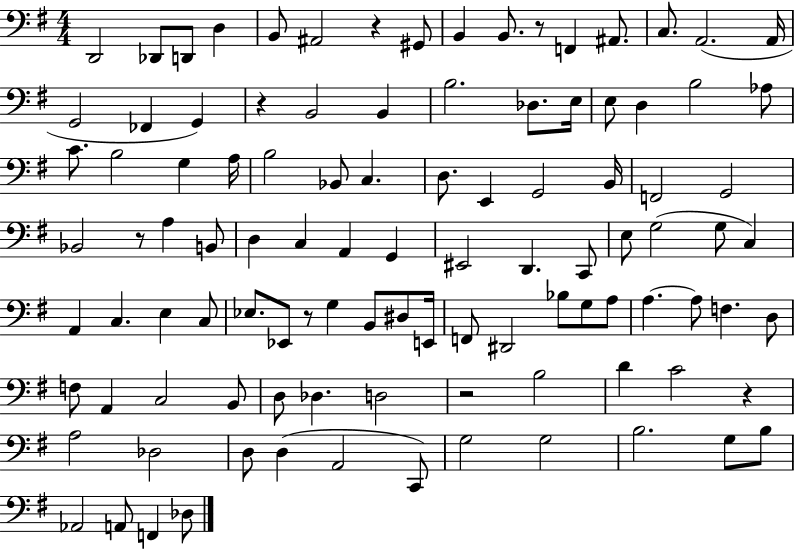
D2/h Db2/e D2/e D3/q B2/e A#2/h R/q G#2/e B2/q B2/e. R/e F2/q A#2/e. C3/e. A2/h. A2/s G2/h Fb2/q G2/q R/q B2/h B2/q B3/h. Db3/e. E3/s E3/e D3/q B3/h Ab3/e C4/e. B3/h G3/q A3/s B3/h Bb2/e C3/q. D3/e. E2/q G2/h B2/s F2/h G2/h Bb2/h R/e A3/q B2/e D3/q C3/q A2/q G2/q E#2/h D2/q. C2/e E3/e G3/h G3/e C3/q A2/q C3/q. E3/q C3/e Eb3/e. Eb2/e R/e G3/q B2/e D#3/e E2/s F2/e D#2/h Bb3/e G3/e A3/e A3/q. A3/e F3/q. D3/e F3/e A2/q C3/h B2/e D3/e Db3/q. D3/h R/h B3/h D4/q C4/h R/q A3/h Db3/h D3/e D3/q A2/h C2/e G3/h G3/h B3/h. G3/e B3/e Ab2/h A2/e F2/q Db3/e